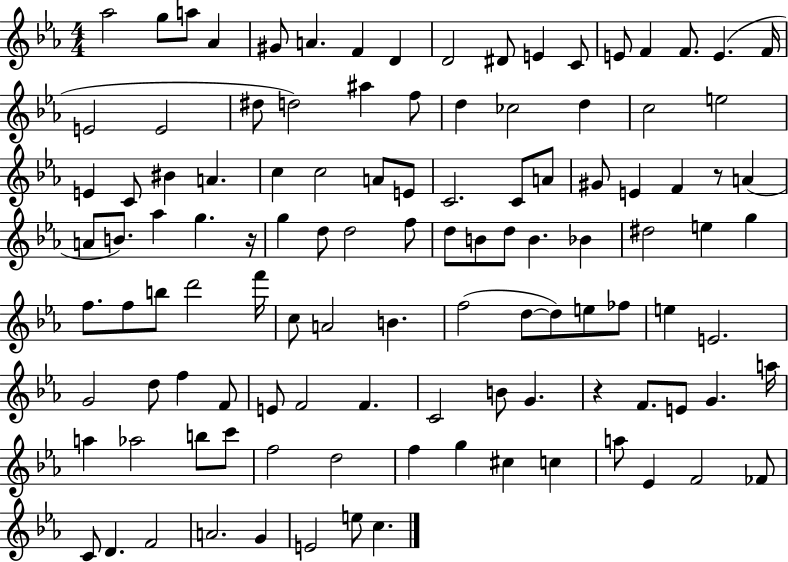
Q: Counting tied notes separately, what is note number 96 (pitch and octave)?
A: G5